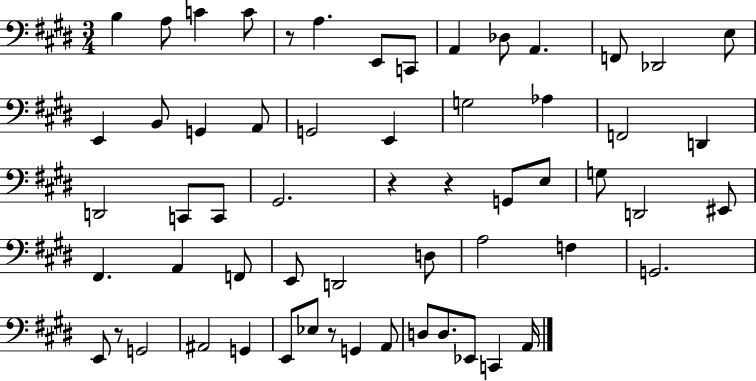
X:1
T:
M:3/4
L:1/8
K:E clef=bass
B,2 A, =C2 =C | z A,3 E,, =C,, | A,,2 _D, A,,3 | =F,, _D,,4 E, |
E,,2 B,, =G,,2 A,, | =G,,4 E,,2 | =G,4 _A,2 | =F,,4 =D,,2 |
=D,,4 =C,, =C,, | G,,6 | z2 z2 =G,, E, | =G, =D,,4 ^E,, |
F,,3 A,,2 =F,, | E,, =D,,4 =D, | A,4 =F,2 | =G,,6 |
E,, z =G,,4 | ^A,,4 =G,,2 | E,, _E, z =G,,2 A,, | =D, =D,3/2 _E,, =C,,2 A,,/2 |]